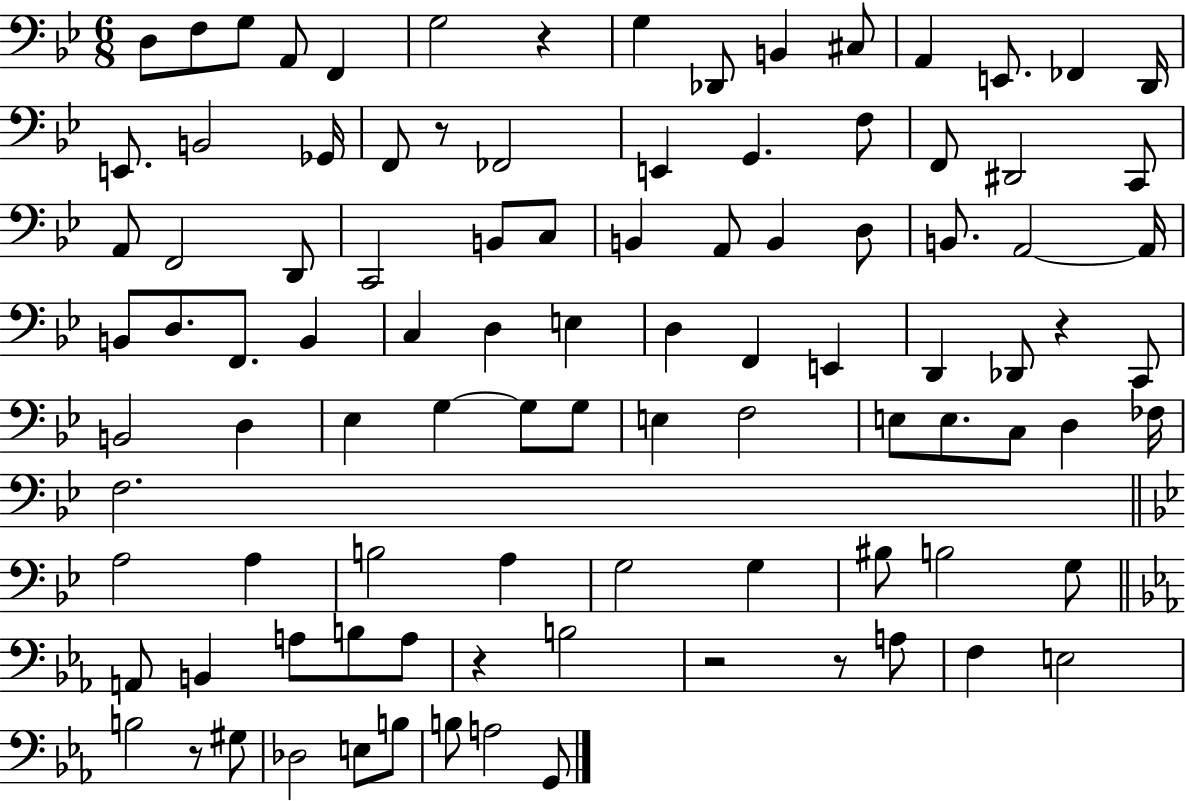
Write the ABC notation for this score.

X:1
T:
M:6/8
L:1/8
K:Bb clef=bass
D, F, G, A,, F,,2 | G,4 z2 | G,2 _D,, =B,,2 ^C, | A,,2 =E,,3/2 _F,,2 D,,/2 |
=E,,3/2 =B,,4 _G,,/2 | F,, z _F,,4 | =E,,2 G,,3 F, | F,, ^D,,4 C,, |
A,, F,,4 D,, | C,,4 =B,, C, | =B,,2 A,, =B,,2 D, | =B,,3/2 A,,4- A,,/2 |
=B,, D,3/2 F,,3/2 =B,,2 | C,2 D,2 =E,2 | D,2 F,,2 =E,,2 | D,,2 _D,, z2 C,, |
=B,,4 D,2 | E,2 G,2- G, G, | =E,2 F,4 | =E, =E,3/2 C, D,2 _F,/2 |
F,6 ||
K:Gm clef=bass
A,4 A,2 | =B,4 A,2 | G,4 G,2 | ^B, =B,4 G, ||
K:Cm clef=bass
=A,, =B,,2 =A, =B, =A, | z2 =B,4 | z4 z =A, | F,2 =E,4 |
=B,4 z ^G, | _D,4 =E, =B, | =B, =A,4 G,, |]